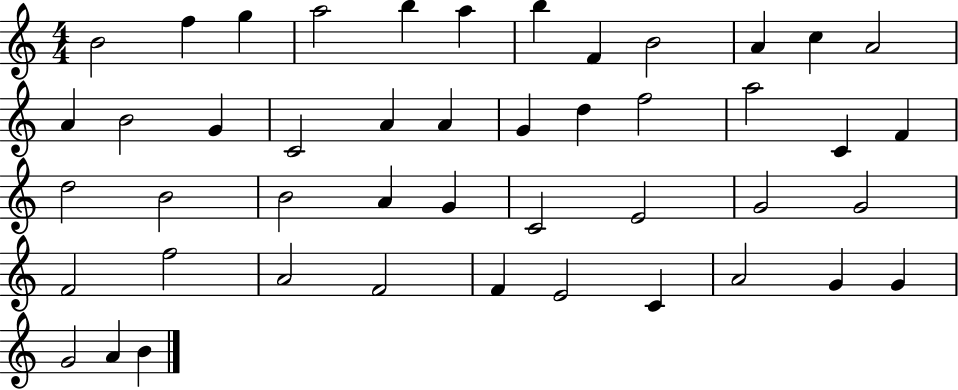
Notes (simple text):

B4/h F5/q G5/q A5/h B5/q A5/q B5/q F4/q B4/h A4/q C5/q A4/h A4/q B4/h G4/q C4/h A4/q A4/q G4/q D5/q F5/h A5/h C4/q F4/q D5/h B4/h B4/h A4/q G4/q C4/h E4/h G4/h G4/h F4/h F5/h A4/h F4/h F4/q E4/h C4/q A4/h G4/q G4/q G4/h A4/q B4/q